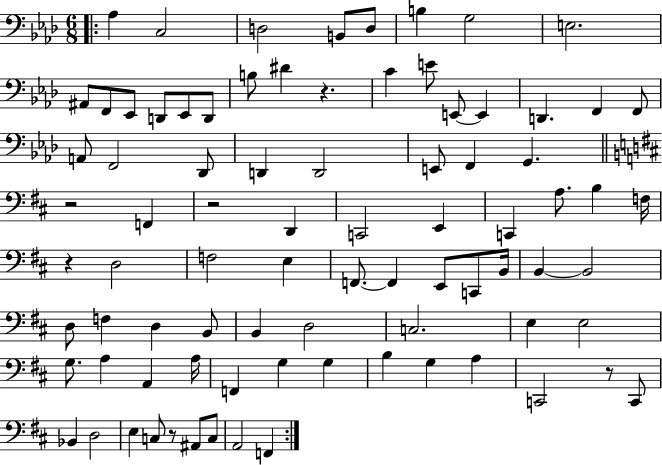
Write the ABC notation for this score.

X:1
T:
M:6/8
L:1/8
K:Ab clef=bass
|: A,2 C,4 | =D,4 =B,, =D, | =B,2 G,4 | =E,6 |
^A,, F,, E,, =D,, E,, =D,, | =B, ^D2 z3 | C2 =E =E,,- =E,,2 | =D,,3 F,,2 F,, |
=A,, F,,4 D,, | =D,,2 =D,,4 | =E,, F,,2 G,,3 ||
K:Bm clef=bass
z4 =F,,2 | z4 D,,2 | =C,,4 E,,2 | =C,,2 A,3/2 B,2 =F,/2 |
z2 D,4 | =F,4 E,2 | =F,,3/2- =F,,2 E,, =C,, B,,/2 | B,,2- B,,4 |
D, =F,2 D,2 B,, | B,,2 D,4 | =C,6 | E,2 E,4 |
G,3/2 A,2 A,,2 A,/2 | =F,,2 G,2 G,2 | B,2 G,2 A,2 | =C,,4 z =C,, |
_B,,2 D,4 | E,2 =C, z ^A,, =C, | A,,4 =F,,2 :|